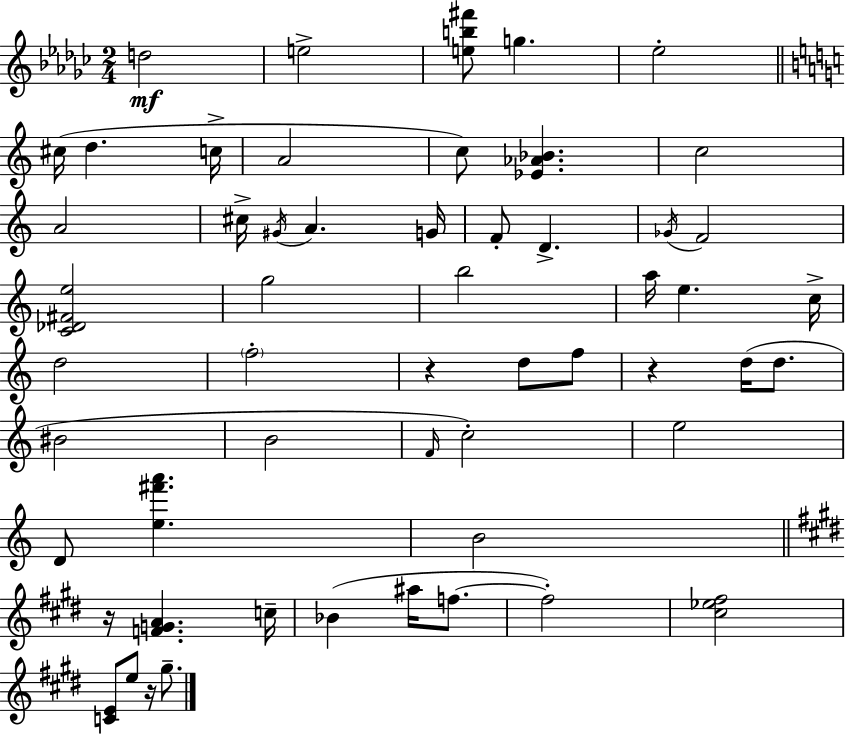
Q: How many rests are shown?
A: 4